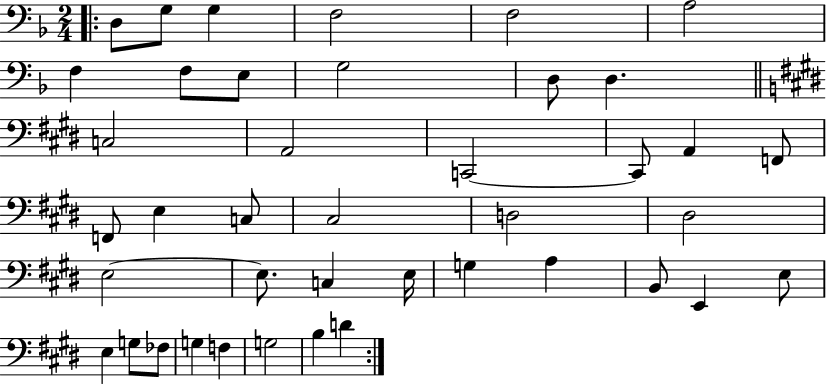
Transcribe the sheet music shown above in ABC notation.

X:1
T:
M:2/4
L:1/8
K:F clef=bass
|: D, G, G,2 | F,4 | F,4 | A,4 |
F,2 F, E, | G,4 | D, D,3 ||
K:E clef=bass
=C,4 | A,,4 | =C,,4- | =C,, A,,2 =F,, |
=F,, E,2 =C, | C,4 | =D,4 | D,4 |
E,4- | E,3/2 =C,2 E,/2 | =G,2 A,2 | B,, E,,2 E, |
E,2 =G, _F, | =G,2 =F,2 | =G,4 | B,2 =D2 :|